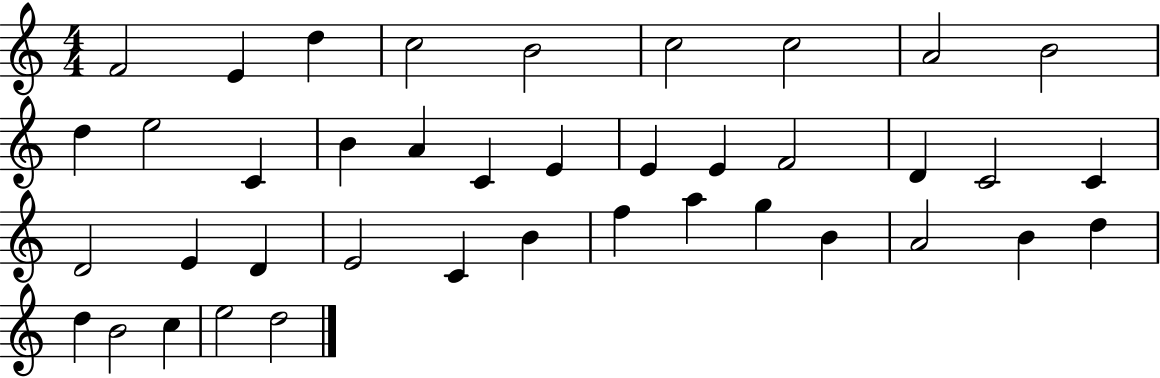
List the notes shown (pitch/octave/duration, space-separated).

F4/h E4/q D5/q C5/h B4/h C5/h C5/h A4/h B4/h D5/q E5/h C4/q B4/q A4/q C4/q E4/q E4/q E4/q F4/h D4/q C4/h C4/q D4/h E4/q D4/q E4/h C4/q B4/q F5/q A5/q G5/q B4/q A4/h B4/q D5/q D5/q B4/h C5/q E5/h D5/h